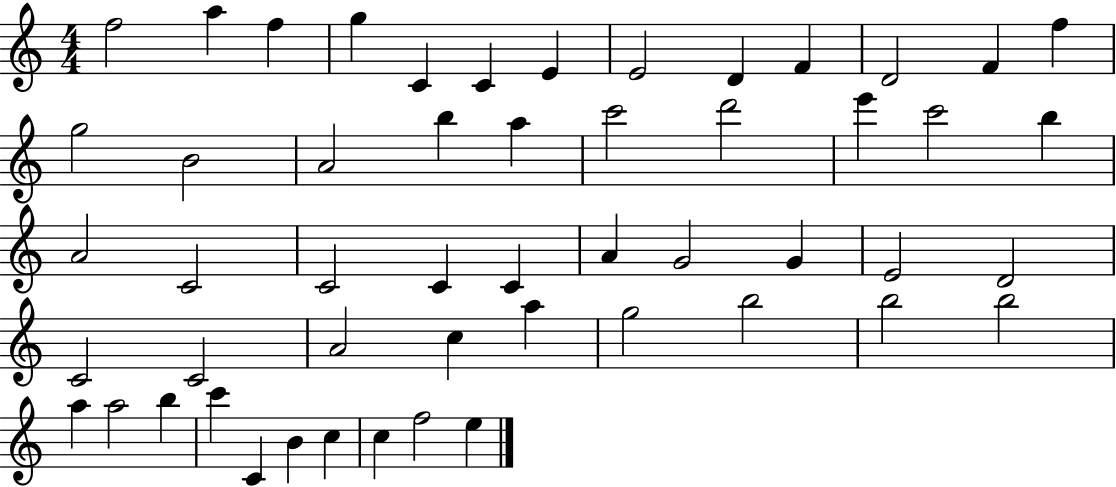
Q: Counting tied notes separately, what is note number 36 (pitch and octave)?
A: A4